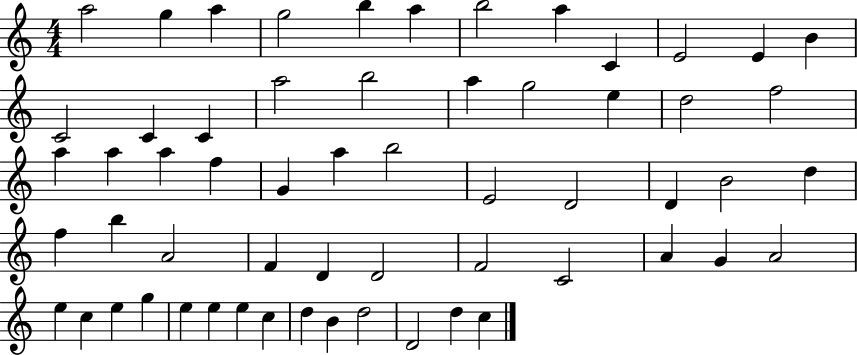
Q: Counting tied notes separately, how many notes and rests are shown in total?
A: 59